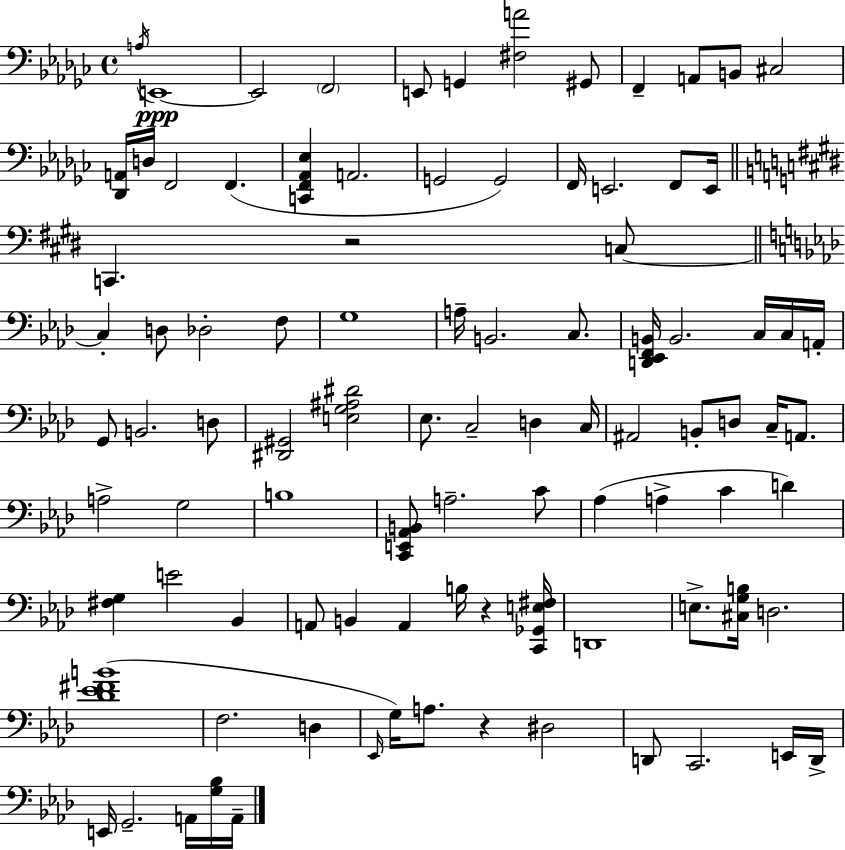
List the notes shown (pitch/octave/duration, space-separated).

{A3/s} E2/w E2/h F2/h E2/e G2/q [F#3,A4]/h G#2/e F2/q A2/e B2/e C#3/h [Db2,A2]/s D3/s F2/h F2/q. [C2,F2,Ab2,Eb3]/q A2/h. G2/h G2/h F2/s E2/h. F2/e E2/s C2/q. R/h C3/e C3/q D3/e Db3/h F3/e G3/w A3/s B2/h. C3/e. [D2,Eb2,F2,B2]/s B2/h. C3/s C3/s A2/s G2/e B2/h. D3/e [D#2,G#2]/h [E3,G3,A#3,D#4]/h Eb3/e. C3/h D3/q C3/s A#2/h B2/e D3/e C3/s A2/e. A3/h G3/h B3/w [C2,E2,Ab2,B2]/e A3/h. C4/e Ab3/q A3/q C4/q D4/q [F#3,G3]/q E4/h Bb2/q A2/e B2/q A2/q B3/s R/q [C2,Gb2,E3,F#3]/s D2/w E3/e. [C#3,G3,B3]/s D3/h. [Db4,Eb4,F#4,B4]/w F3/h. D3/q {Eb2/s} G3/s A3/e. R/q D#3/h D2/e C2/h. E2/s D2/s E2/s G2/h. A2/s [G3,Bb3]/s A2/s